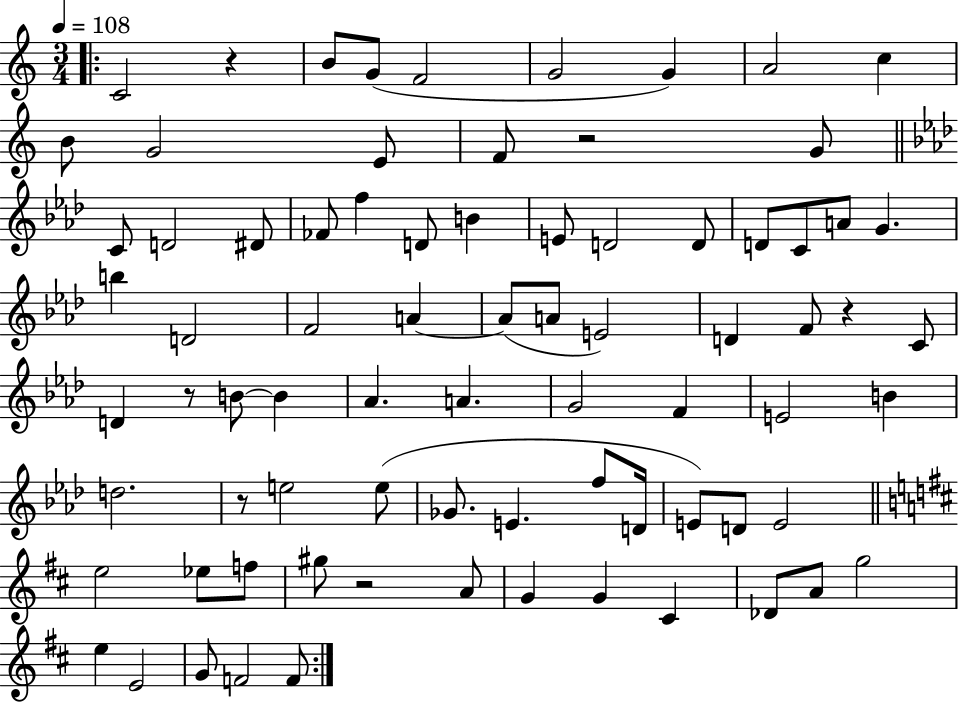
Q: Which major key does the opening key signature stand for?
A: C major